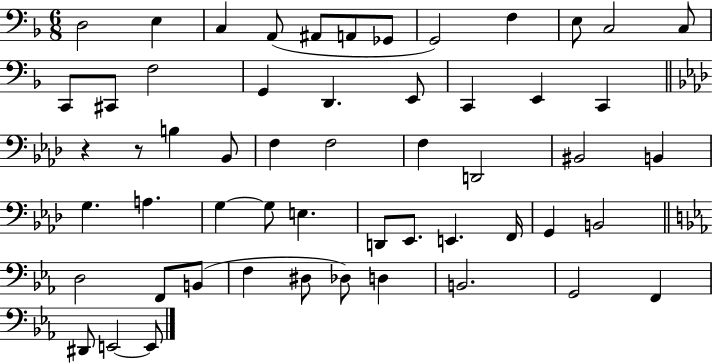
X:1
T:
M:6/8
L:1/8
K:F clef=bass
D,4 E,2 | C,2 (A,, ^A,, =A,, _G,, | G,,4) F,2 | E, C,4 C, |
C,, ^C,, F,4 | G,,2 D,,3 E,, | C,,2 E,,2 C,,2 ||
K:Ab clef=bass
z2 z =B,2 _B,, | F,2 F,4 | F,2 =D,,4 | ^B,,4 =B,,2 |
G,3 =A,3 | G,2- G, =E,3 | =D,, E,,3/2 =E,,3 F,,/2 | G,,2 =B,,4 ||
K:Eb clef=bass
D,4 F,, (=B,, | F,2 ^D, _D,) =D,2 | =B,,6 | G,,4 F,,2 |
^D,, =E,,4- =E,, |]